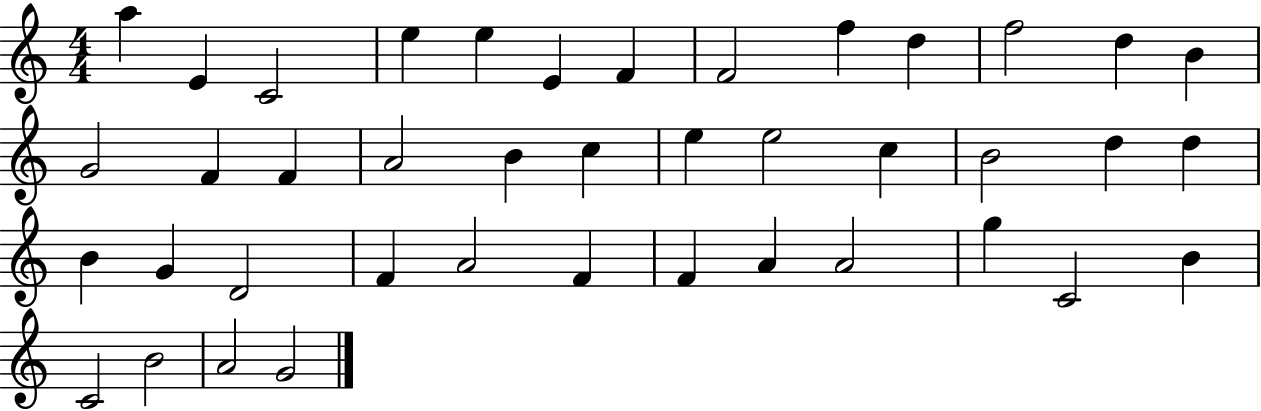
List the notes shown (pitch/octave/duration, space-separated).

A5/q E4/q C4/h E5/q E5/q E4/q F4/q F4/h F5/q D5/q F5/h D5/q B4/q G4/h F4/q F4/q A4/h B4/q C5/q E5/q E5/h C5/q B4/h D5/q D5/q B4/q G4/q D4/h F4/q A4/h F4/q F4/q A4/q A4/h G5/q C4/h B4/q C4/h B4/h A4/h G4/h